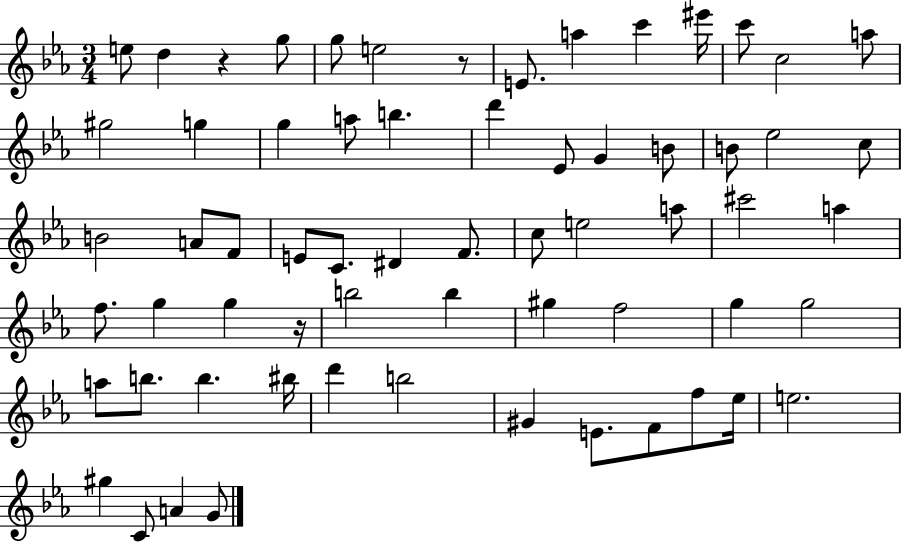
{
  \clef treble
  \numericTimeSignature
  \time 3/4
  \key ees \major
  e''8 d''4 r4 g''8 | g''8 e''2 r8 | e'8. a''4 c'''4 eis'''16 | c'''8 c''2 a''8 | \break gis''2 g''4 | g''4 a''8 b''4. | d'''4 ees'8 g'4 b'8 | b'8 ees''2 c''8 | \break b'2 a'8 f'8 | e'8 c'8. dis'4 f'8. | c''8 e''2 a''8 | cis'''2 a''4 | \break f''8. g''4 g''4 r16 | b''2 b''4 | gis''4 f''2 | g''4 g''2 | \break a''8 b''8. b''4. bis''16 | d'''4 b''2 | gis'4 e'8. f'8 f''8 ees''16 | e''2. | \break gis''4 c'8 a'4 g'8 | \bar "|."
}